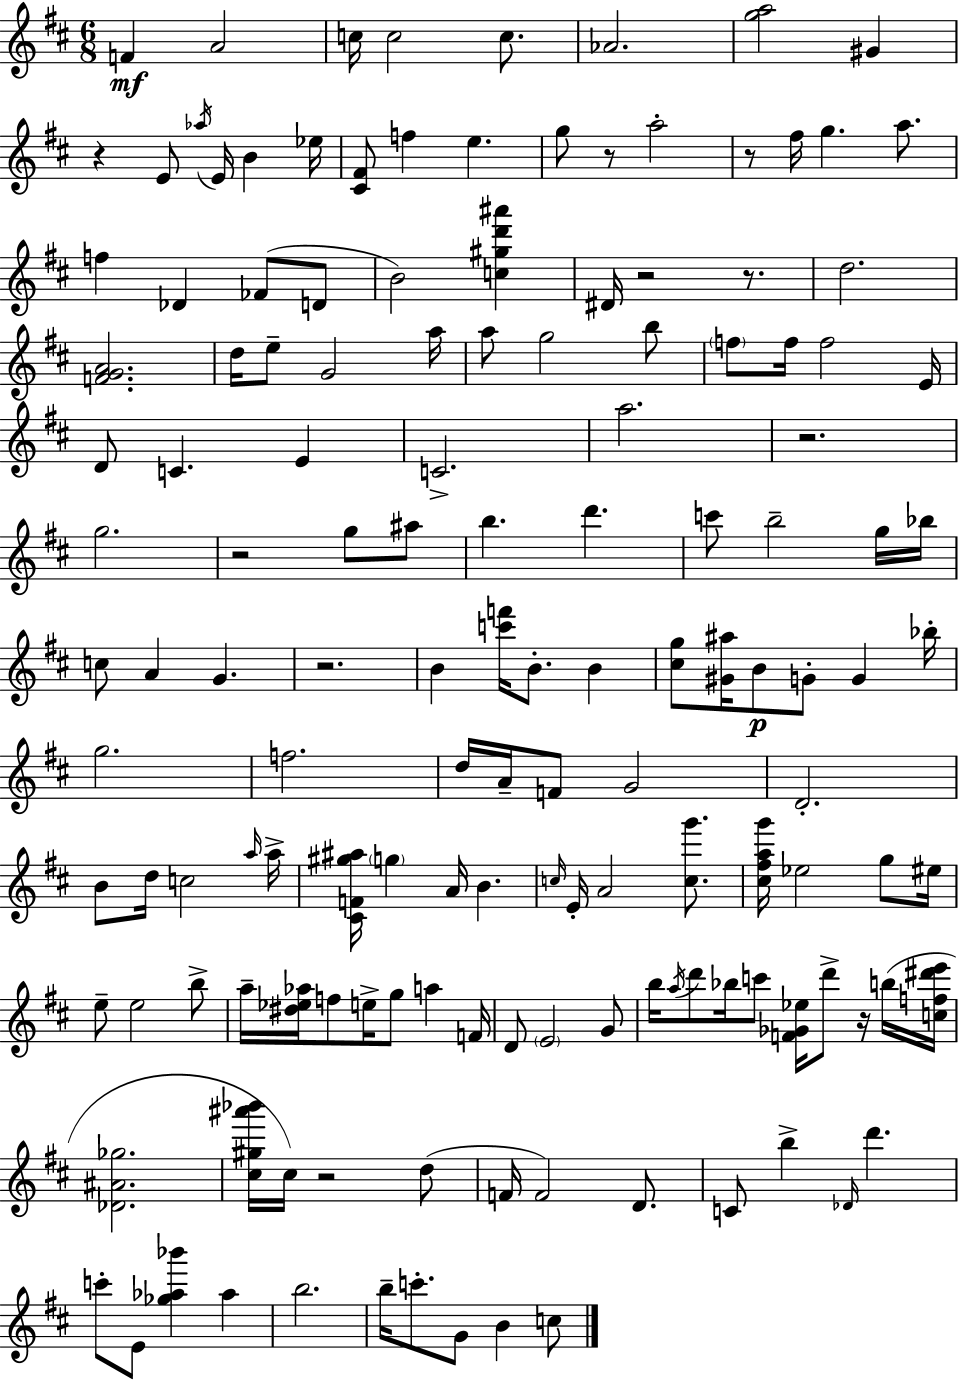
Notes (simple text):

F4/q A4/h C5/s C5/h C5/e. Ab4/h. [G5,A5]/h G#4/q R/q E4/e {Ab5/s} E4/s B4/q Eb5/s [C#4,F#4]/e F5/q E5/q. G5/e R/e A5/h R/e F#5/s G5/q. A5/e. F5/q Db4/q Fb4/e D4/e B4/h [C5,G#5,D6,A#6]/q D#4/s R/h R/e. D5/h. [F4,G4,A4]/h. D5/s E5/e G4/h A5/s A5/e G5/h B5/e F5/e F5/s F5/h E4/s D4/e C4/q. E4/q C4/h. A5/h. R/h. G5/h. R/h G5/e A#5/e B5/q. D6/q. C6/e B5/h G5/s Bb5/s C5/e A4/q G4/q. R/h. B4/q [C6,F6]/s B4/e. B4/q [C#5,G5]/e [G#4,A#5]/s B4/e G4/e G4/q Bb5/s G5/h. F5/h. D5/s A4/s F4/e G4/h D4/h. B4/e D5/s C5/h {A5/s} A5/s [C#4,F4,G#5,A#5]/s G5/q A4/s B4/q. {C5/s} E4/s A4/h [C5,G6]/e. [C#5,F#5,A5,G6]/s Eb5/h G5/e E#5/s E5/e E5/h B5/e A5/s [D#5,Eb5,Ab5]/s F5/e E5/s G5/e A5/q F4/s D4/e E4/h G4/e B5/s {A5/s} D6/e Bb5/s C6/e [F4,Gb4,Eb5]/s D6/e R/s B5/s [C5,F5,D#6,E6]/s [Db4,A#4,Gb5]/h. [C#5,G#5,A#6,Bb6]/s C#5/s R/h D5/e F4/s F4/h D4/e. C4/e B5/q {Db4/s} D6/q. C6/e E4/e [Gb5,Ab5,Bb6]/q Ab5/q B5/h. B5/s C6/e. G4/e B4/q C5/e